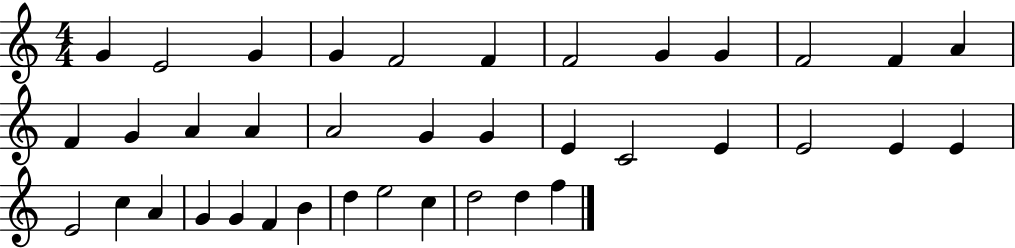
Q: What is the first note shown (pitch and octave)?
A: G4